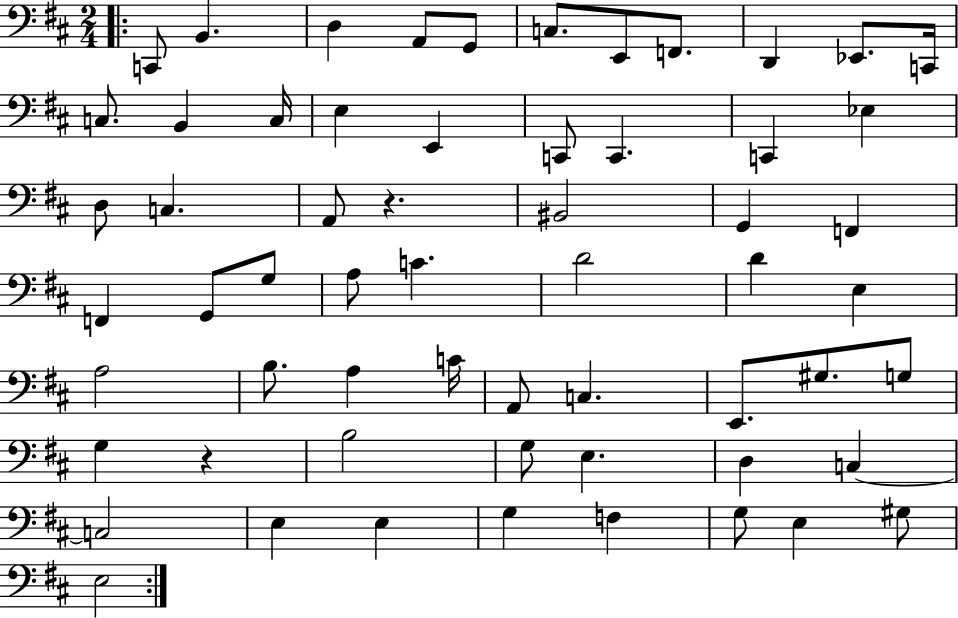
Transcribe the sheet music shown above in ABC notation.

X:1
T:
M:2/4
L:1/8
K:D clef=bass
|: =C,, B,,3 | D,2 A,, G,, | =C,3/2 E,, =F,,3/2 | D,,2 _E,,3/2 =C,,/2 |
=C,3/2 B,,2 =C,/2 | E,2 E,,2 | =C,, =C,,3 | =C,,2 _E,2 |
D, =C,3 | A,, z3 | ^B,,4 | G,,2 =F,,2 |
=F,,2 G,, G, | A, =C3 | D4 | D2 E,2 |
A,4 | B,3/2 A,2 =C/2 | A,, =C,3 | E,,3/2 ^G,3/2 =G, |
G,2 z2 | B,4 | G, E,3 | D,2 =C,2- |
=C,4 | E,2 E,2 | G,2 =F,2 | G, E,2 ^G, |
E,4 :|